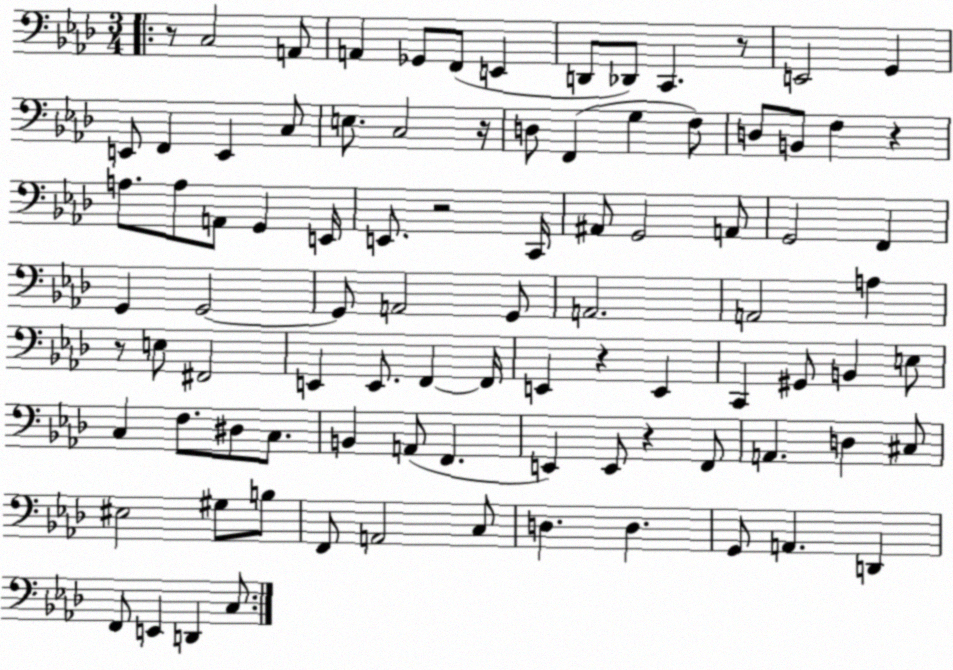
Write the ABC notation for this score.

X:1
T:
M:3/4
L:1/8
K:Ab clef=bass
|: z C,4 =A,, | =A,,2 _G,, (F,, =E,,2 | =D,, _D,,) C,,3 z | =E,,4 G,,2 |
=E,, F,,2 =E,,2 C, | =E,3/2 C,4 z/2 | =D, (F,,2 G,2 F,) | =D, =B,, F,2 z2 |
=A,3/2 =A, =A,, G,,2 =E,,/2 | =E,,3/2 z4 C,,/2 | ^A,, G,,4 =A,, | G,,4 F,,2 |
G,,2 G,,4- | G,, =A,,4 G,, | =A,,6 | =A,,4 =A,2 |
z =E, ^F,,4 | =E,,2 =E,,3/2 F,,2- F,,/2 | =E,,2 z2 =E,,2 | C,,2 ^G,, =B,,2 =E, |
C,2 F,3/2 ^D, C,3/2 | =B,,2 (=A,, F,,3 | =E,,2) =E,, z2 F,, | =A,,3 =D,2 ^C, |
^E,4 ^G, =B, | F,, =A,,4 C, | =D,3 =D,3 | G,, =A,,3 =D,,2 |
F,, =E,,2 =D,,2 C, :|